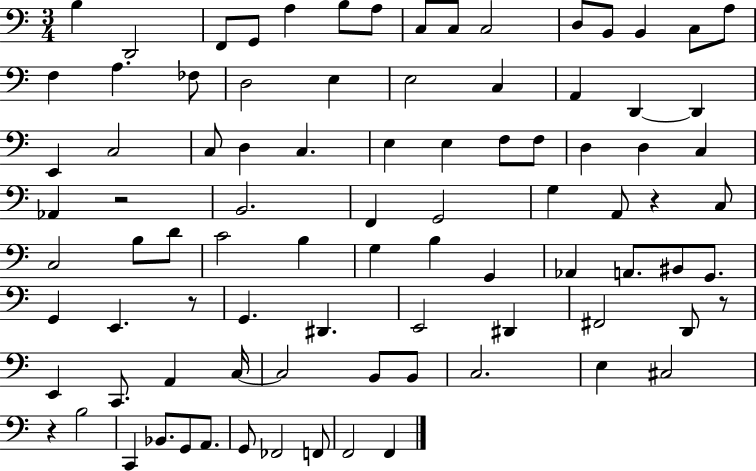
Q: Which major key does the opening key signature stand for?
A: C major